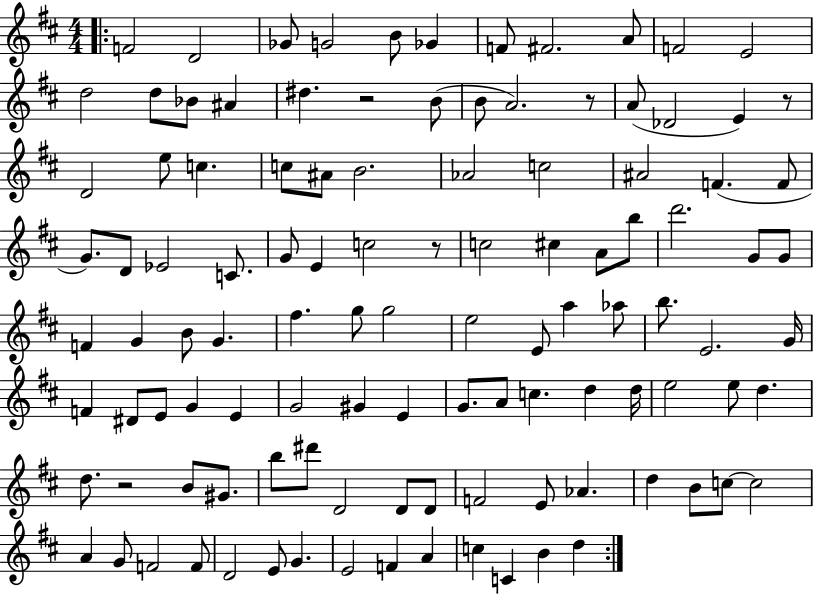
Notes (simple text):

F4/h D4/h Gb4/e G4/h B4/e Gb4/q F4/e F#4/h. A4/e F4/h E4/h D5/h D5/e Bb4/e A#4/q D#5/q. R/h B4/e B4/e A4/h. R/e A4/e Db4/h E4/q R/e D4/h E5/e C5/q. C5/e A#4/e B4/h. Ab4/h C5/h A#4/h F4/q. F4/e G4/e. D4/e Eb4/h C4/e. G4/e E4/q C5/h R/e C5/h C#5/q A4/e B5/e D6/h. G4/e G4/e F4/q G4/q B4/e G4/q. F#5/q. G5/e G5/h E5/h E4/e A5/q Ab5/e B5/e. E4/h. G4/s F4/q D#4/e E4/e G4/q E4/q G4/h G#4/q E4/q G4/e. A4/e C5/q. D5/q D5/s E5/h E5/e D5/q. D5/e. R/h B4/e G#4/e. B5/e D#6/e D4/h D4/e D4/e F4/h E4/e Ab4/q. D5/q B4/e C5/e C5/h A4/q G4/e F4/h F4/e D4/h E4/e G4/q. E4/h F4/q A4/q C5/q C4/q B4/q D5/q